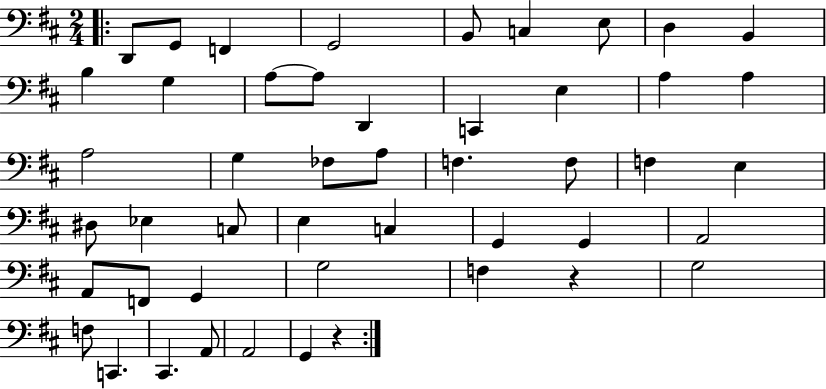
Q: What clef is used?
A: bass